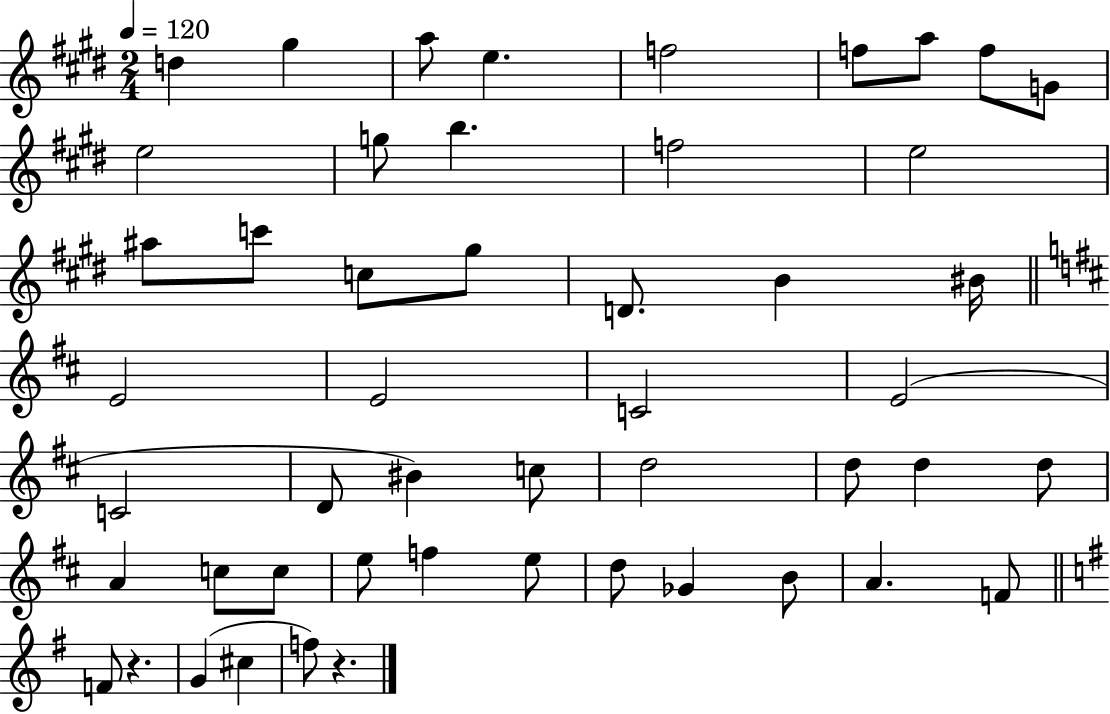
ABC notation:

X:1
T:
M:2/4
L:1/8
Q:1/4=120
K:E
=d2 g2 | a e3 | =f4 | =f a =f =G |
e4 | =g b3 | =f4 | e4 |
^a =c' =c g | =D3/2 B2 ^B/2 ||
K:D
E4 | E4 | =C4 | (E4 |
=C4 | D ^B2) =c | d4 | d d2 d |
A2 =c =c | e =f2 e | d _G2 B | A3 =F ||
K:G
=F z3 | (G2 ^c2 | =f) z3 |]